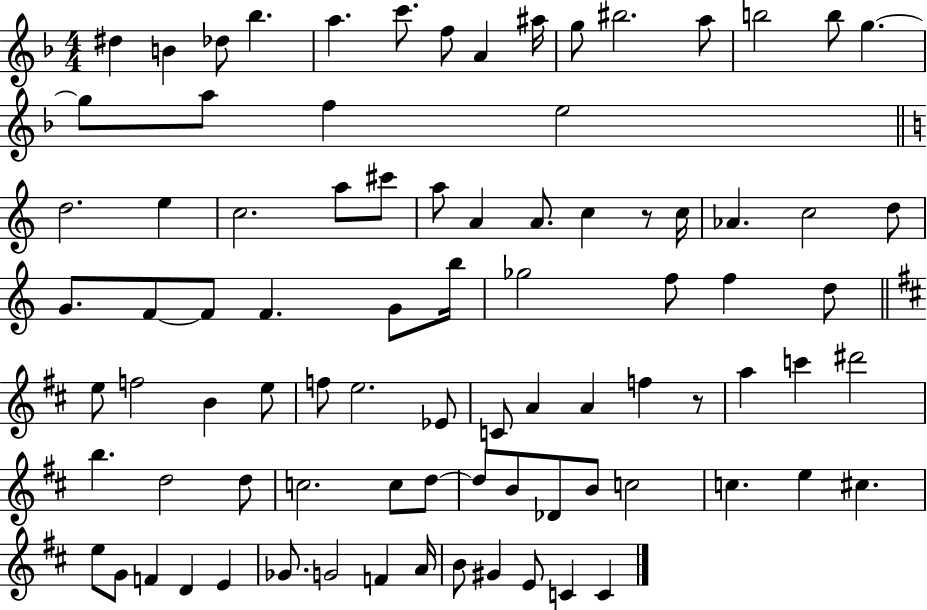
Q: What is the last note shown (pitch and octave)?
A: C4